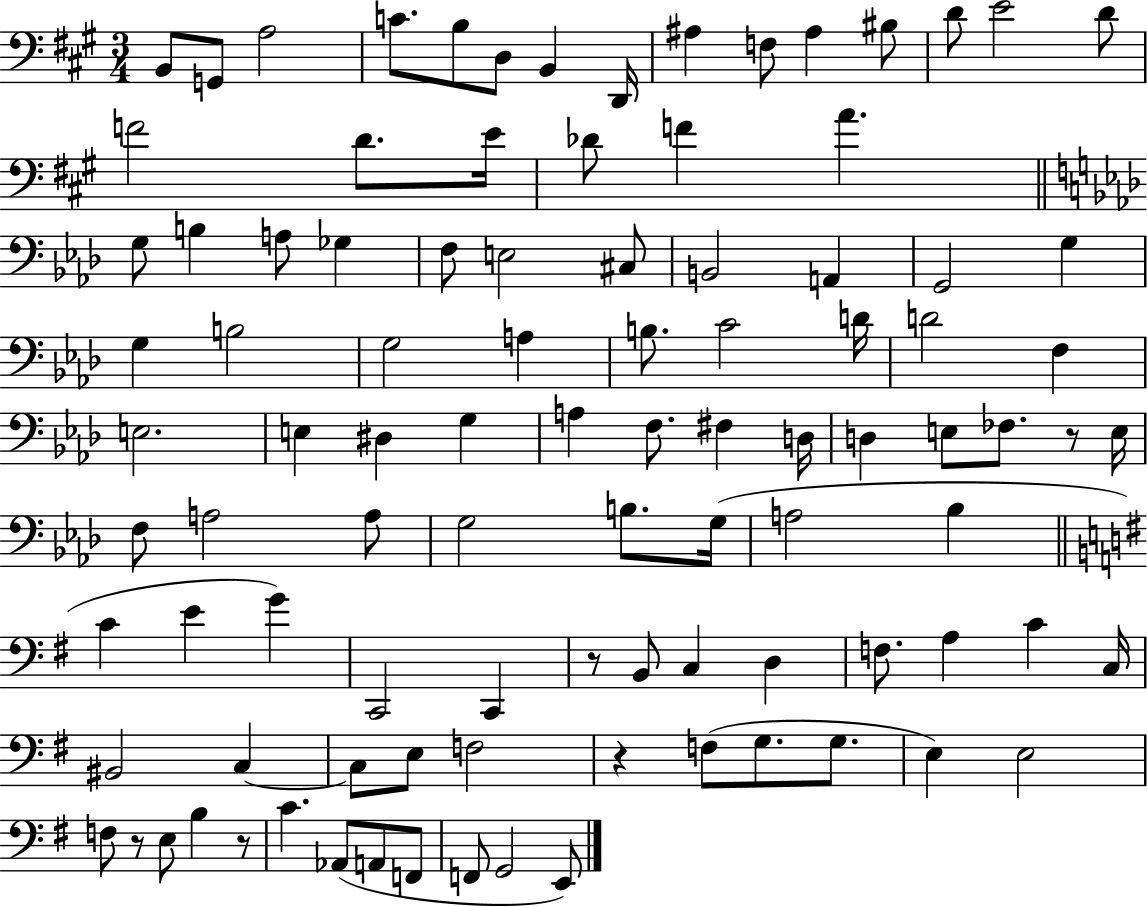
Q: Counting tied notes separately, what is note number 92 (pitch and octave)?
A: G2